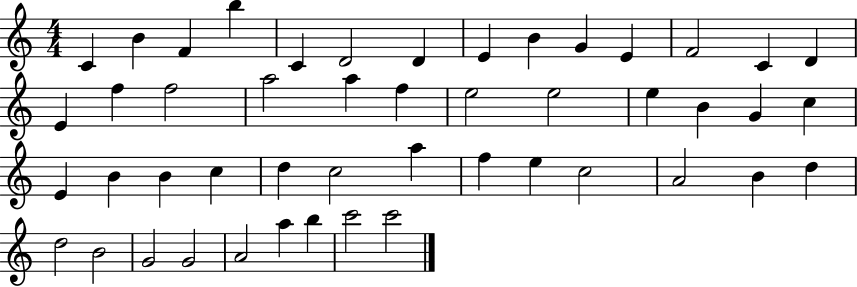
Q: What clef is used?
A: treble